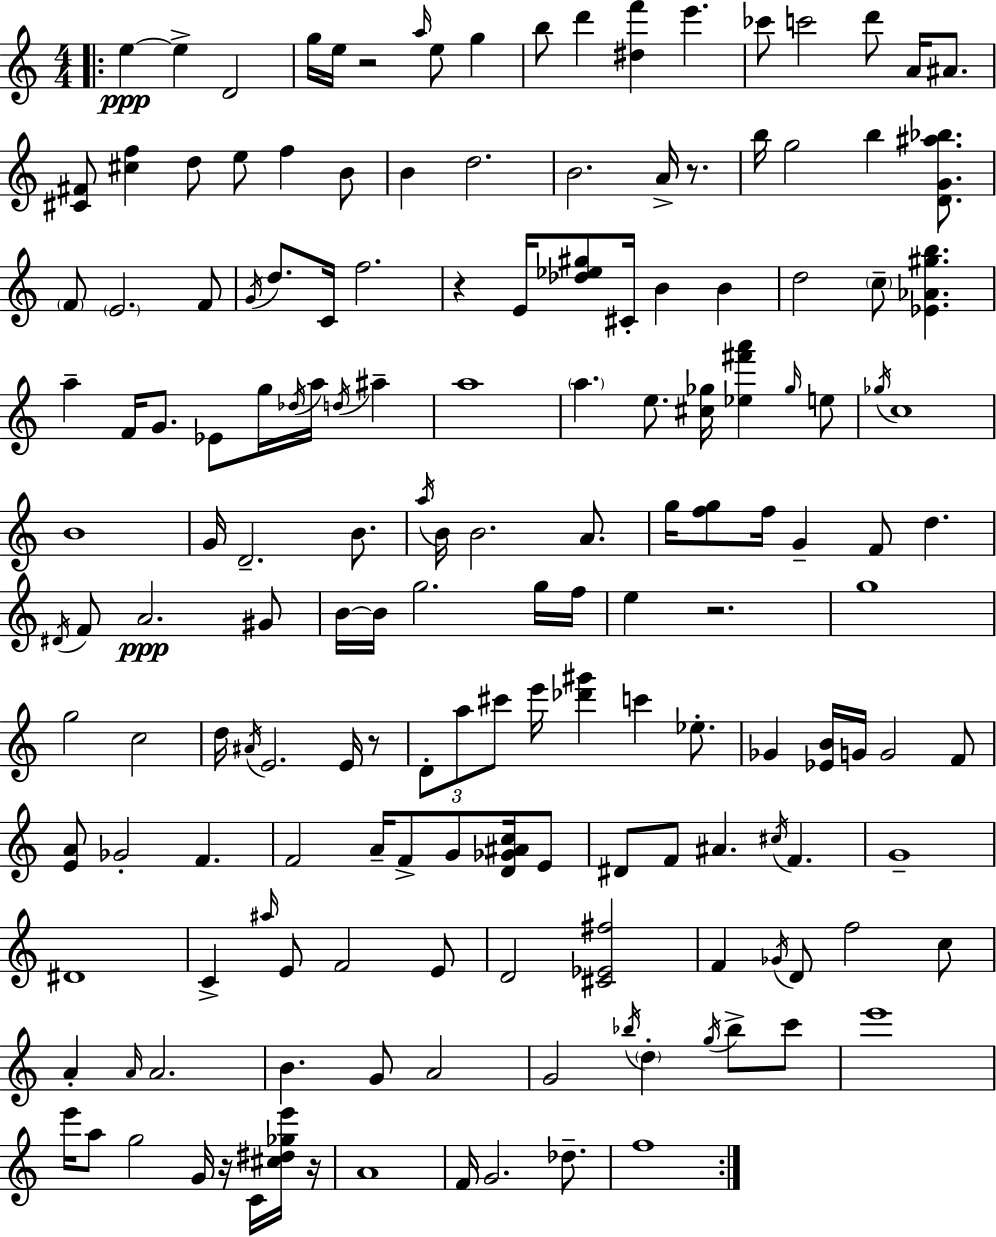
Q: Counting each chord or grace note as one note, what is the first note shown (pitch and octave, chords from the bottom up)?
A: E5